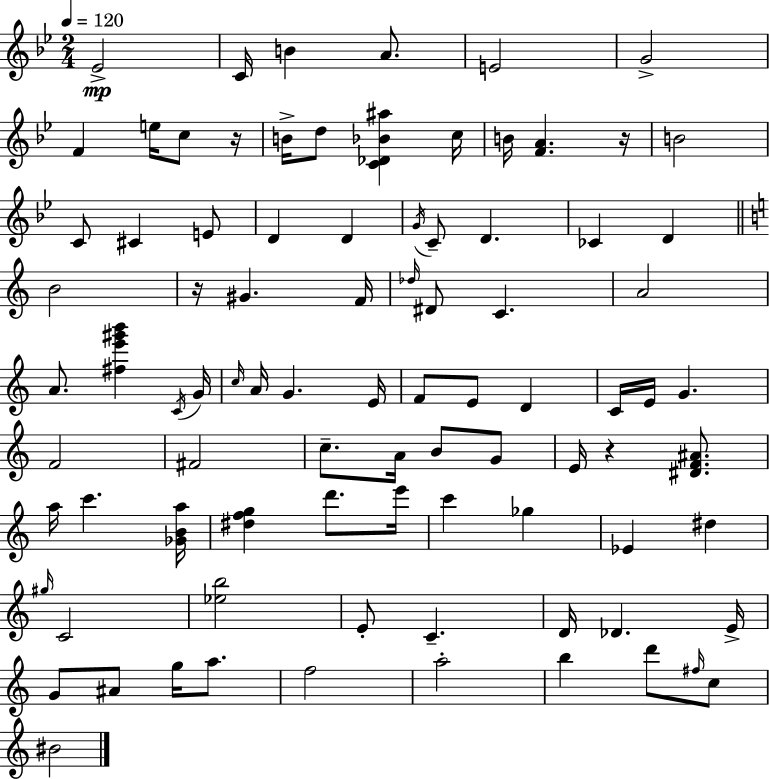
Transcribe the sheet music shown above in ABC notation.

X:1
T:
M:2/4
L:1/8
Q:1/4=120
K:Gm
!mp!!accent!E4 | C/2 =B2 A3/2 | =E4 | !accent!G4 |
F2 =e/2 c z/2 | !accent!=B/2 d [C_D_B^a]2 c/2 | =B/2 [FA]3 z/2 | =B4 |
C ^C2 =E | D2 D2 | {/G/2} !tenuto!C D3 | _C2 D2 ||
K:Am
B4 | z/2 ^G3 F/2 | {_d/2} ^D C3 | A4 |
A3/2 [^fe'^g'b']2 {/C/2} =G/2 | {c/2} A/2 G3 E/2 | F E D2 | C/2 E/2 G3 |
F4 | ^F4 | !tenuto!c3/2 A/2 B G | E/2 z2 [^DF^A]3/2 |
a/2 c'3 [_GBa]/2 | [^dfg]2 =d'3/2 e'/2 | c'2 _g2 | _E2 ^d2 |
{^g/2} C4 | [_eb]4 | .E !tenuto!C3 | D/2 _D3 !accent!E/2 |
G ^A g/2 =a3/2 | f4 | .a4 | b2 d' {^f/2} c |
^B4 |]